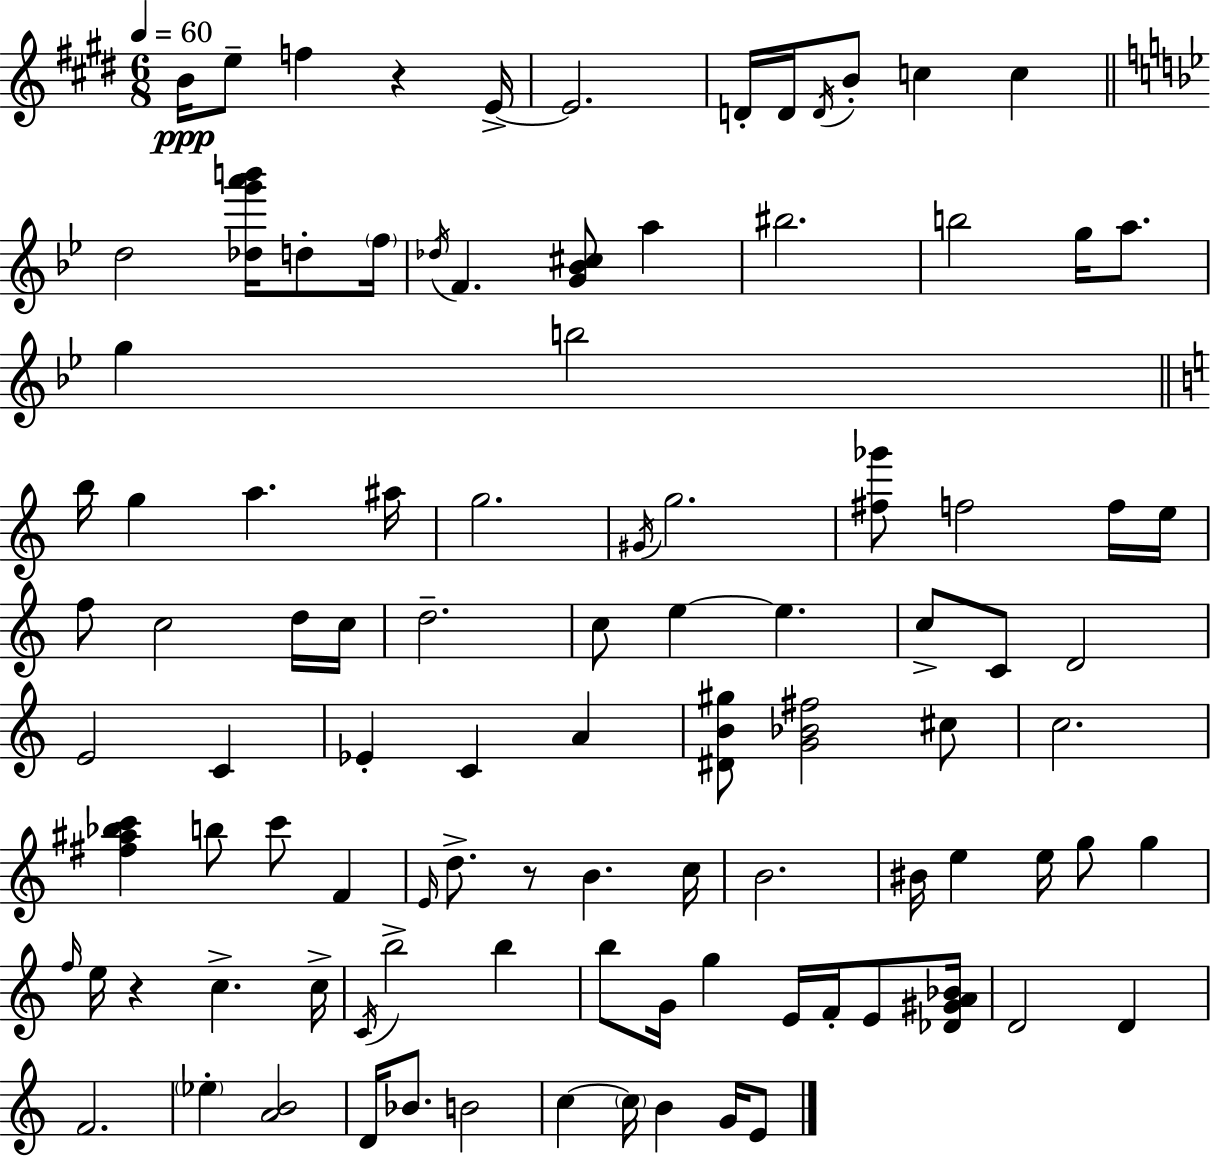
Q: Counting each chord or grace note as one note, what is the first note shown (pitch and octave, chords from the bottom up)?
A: B4